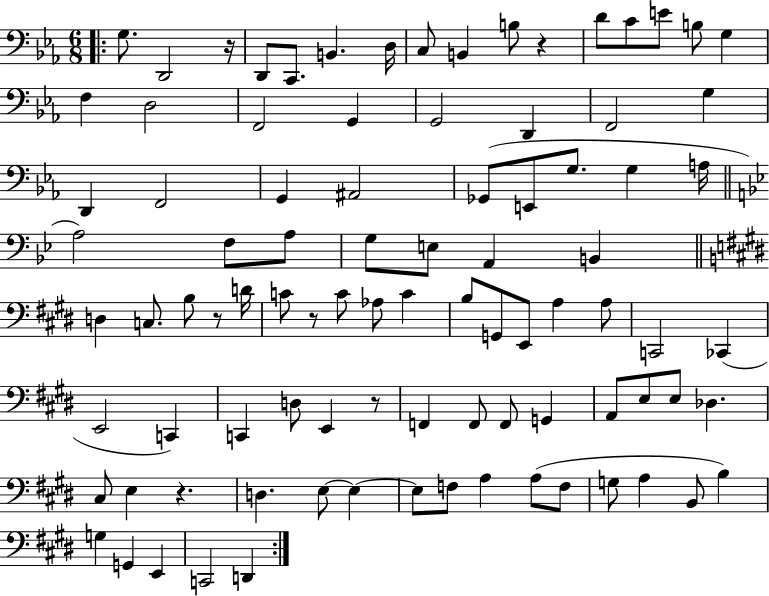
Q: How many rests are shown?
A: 6